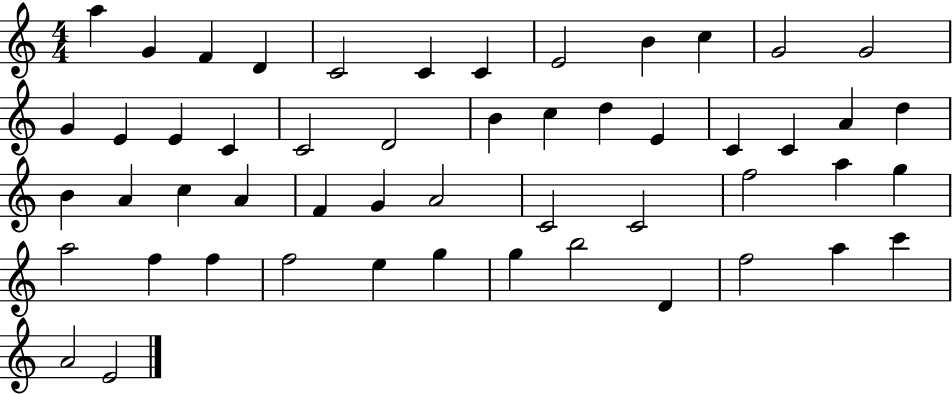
A5/q G4/q F4/q D4/q C4/h C4/q C4/q E4/h B4/q C5/q G4/h G4/h G4/q E4/q E4/q C4/q C4/h D4/h B4/q C5/q D5/q E4/q C4/q C4/q A4/q D5/q B4/q A4/q C5/q A4/q F4/q G4/q A4/h C4/h C4/h F5/h A5/q G5/q A5/h F5/q F5/q F5/h E5/q G5/q G5/q B5/h D4/q F5/h A5/q C6/q A4/h E4/h